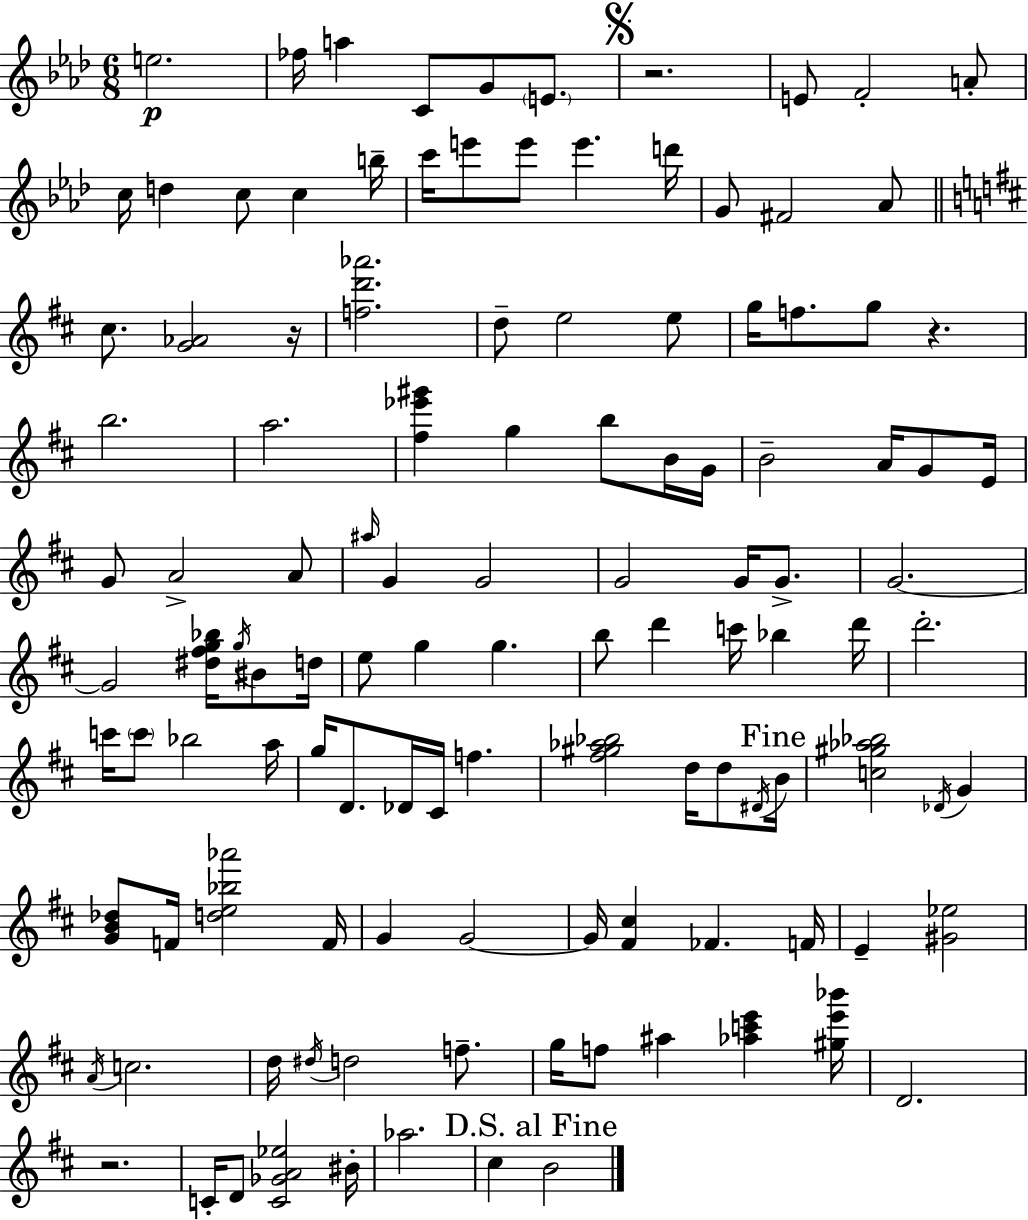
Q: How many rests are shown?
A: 4